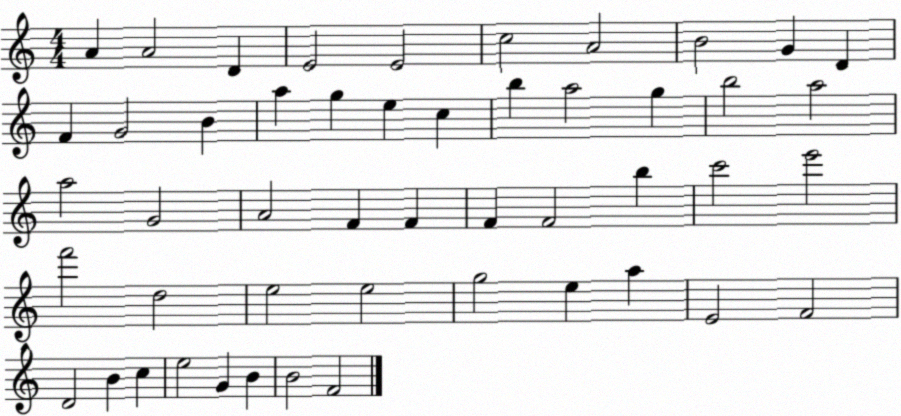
X:1
T:
M:4/4
L:1/8
K:C
A2 A4 D2 | E4 E4 | c4 A4 | B4 G2 D2 |
F2 G4 B2 | a2 g2 e2 c2 | b2 a4 g2 | b4 a4 |
a4 G4 | A4 F2 F2 | F2 F4 b2 | c'4 e'4 |
f'4 d4 | e4 e4 | g4 e2 a2 | E4 F4 |
D4 B2 c2 | e4 G2 B2 | B4 F4 |]